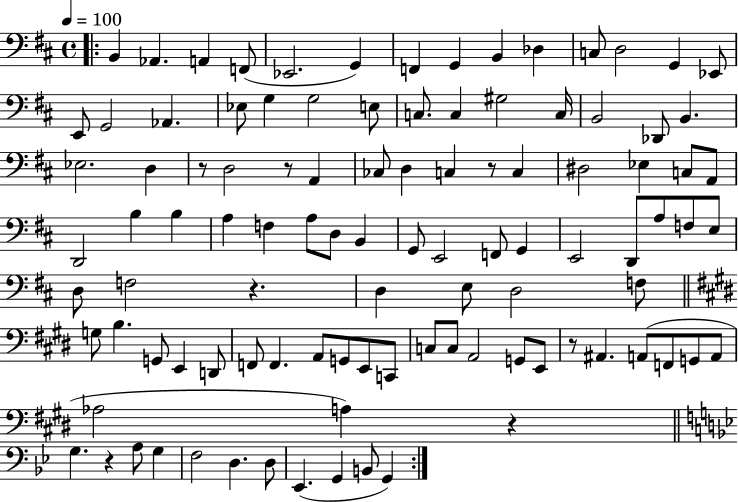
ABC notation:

X:1
T:
M:C
L:1/8
Q:1/4=100
K:D clef=bass
|: B,,2 _A,,3 =A,,2 (=F,, | _E,,6 G,,2) | =F,,2 G,,2 B,,2 _D,2 | =C, D,4 G,,2 _E,, |
E,, G,,4 _A,,3 | _E, G,2 G,4 =E, | =C,3/2 =C,2 ^G,4 =C,/2 | B,,4 _D,, B,,3 |
_E,6 D,2 | z D,4 z A,,2 | _C, D,2 =C,2 z =C,2 | ^D,4 _E,2 =C, A,, |
D,,4 B,2 B,2 | A,2 =F,2 A, D, B,,2 | G,, E,,4 =F,, G,,2 | E,,4 D,, A, =F, E, |
D, =F,4 z3 | D,2 E, D,4 =F, ||
K:E clef=bass
=G, B,3 =G,, E,,2 =D,, | =F,, =F,,3 A,, =G,, E,, =C,, | =C, =C, A,,4 =G,, E,, | z ^A,,3 (=A,, =F,, =G,, =A,, |
_A,4 =A,2) z2 ||
K:Bb clef=bass
G,3 z2 A, G,2 | F,4 D,3 D, | (E,,3 G,,2 =B,, G,,2) :|